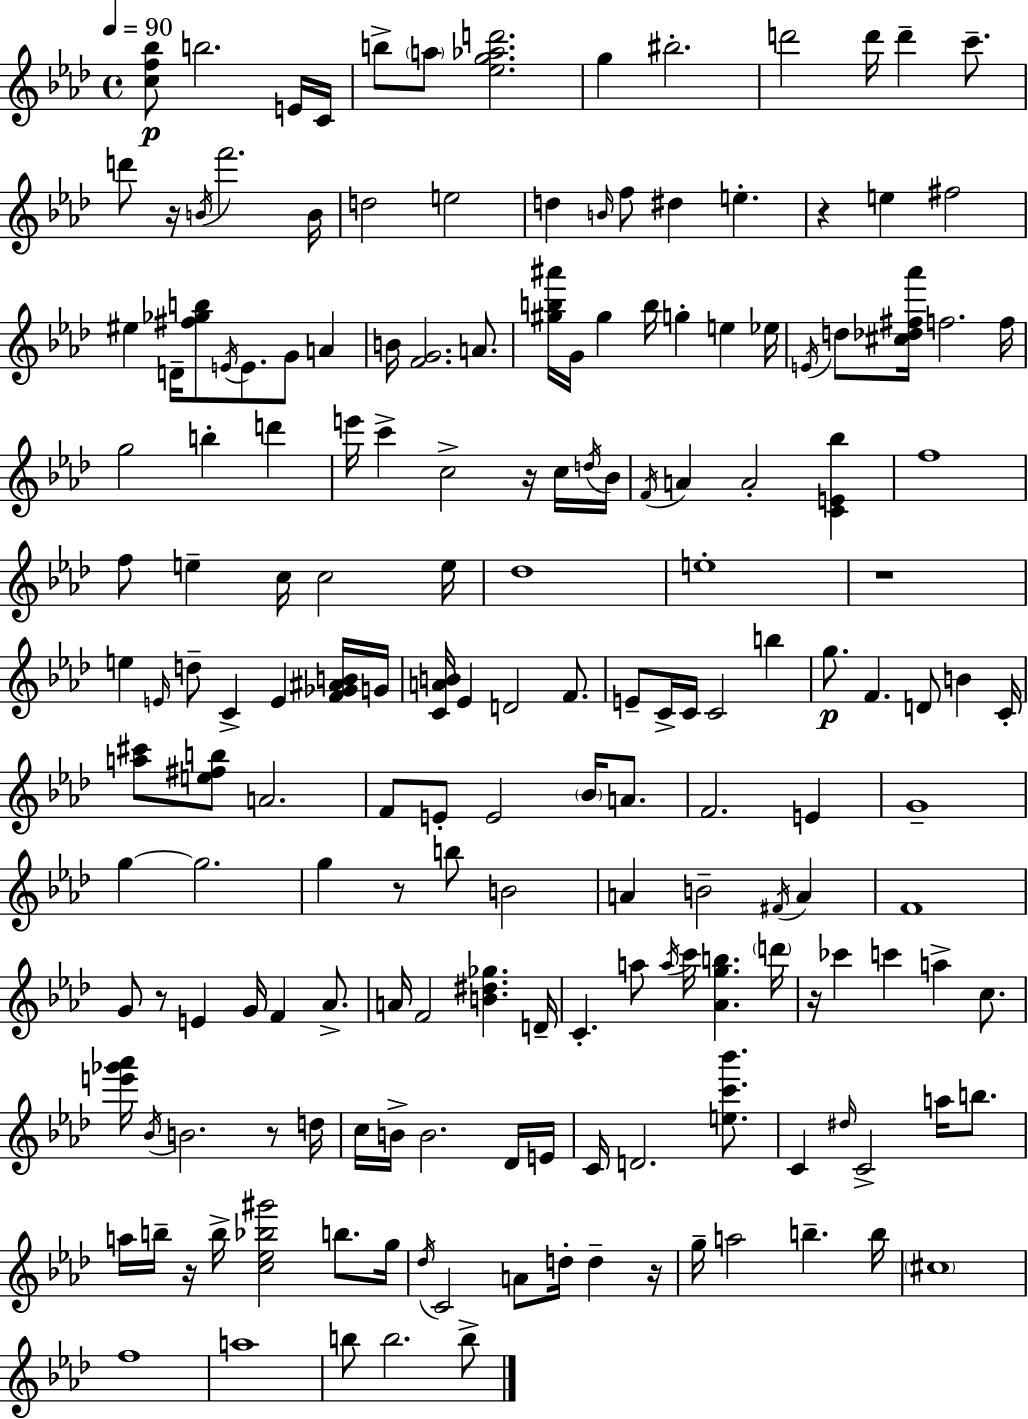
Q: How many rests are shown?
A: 10